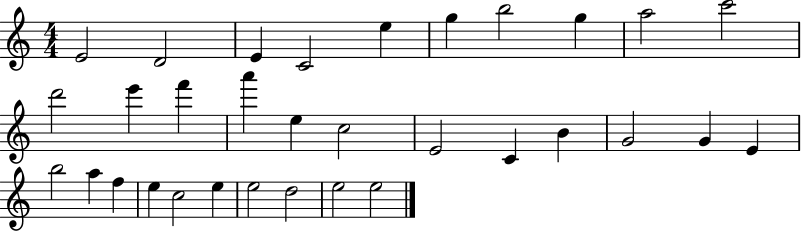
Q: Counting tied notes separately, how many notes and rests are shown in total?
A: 32